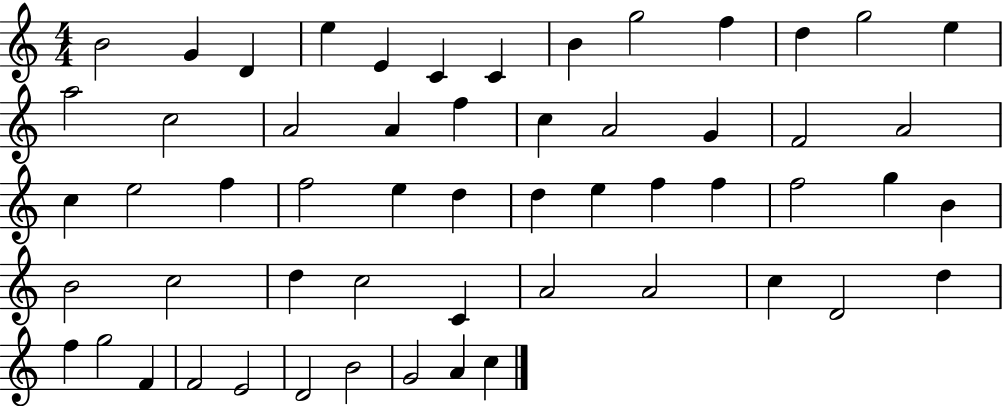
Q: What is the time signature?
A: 4/4